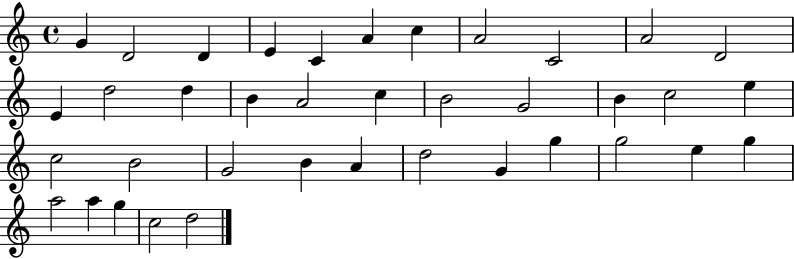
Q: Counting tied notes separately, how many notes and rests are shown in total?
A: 38